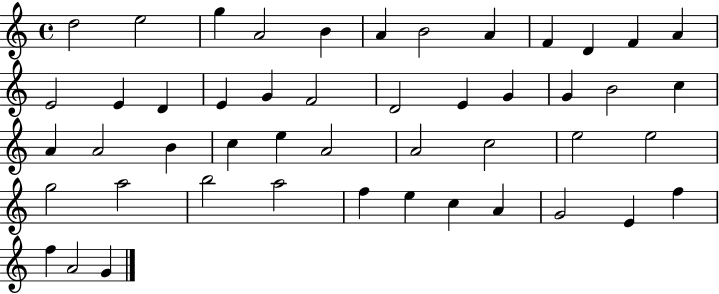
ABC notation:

X:1
T:
M:C
L:1/8
K:C
d4 e4 | g2 A4 B2 | A2 B4 A2 | F2 D2 F2 A2 |
E4 E2 D2 | E2 G2 F4 | D4 E2 G2 | G2 B4 c2 |
A2 A4 B2 | c2 e2 A4 | A4 c4 | e4 e4 |
g4 a4 | b4 a4 | f2 e2 c2 A2 | G4 E2 f2 |
f2 A4 G2 |]